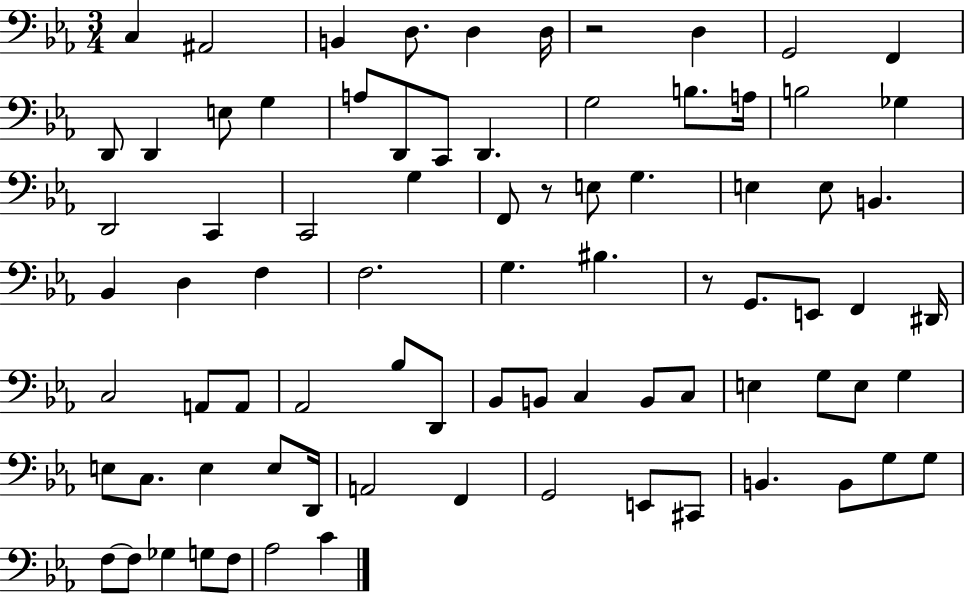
{
  \clef bass
  \numericTimeSignature
  \time 3/4
  \key ees \major
  c4 ais,2 | b,4 d8. d4 d16 | r2 d4 | g,2 f,4 | \break d,8 d,4 e8 g4 | a8 d,8 c,8 d,4. | g2 b8. a16 | b2 ges4 | \break d,2 c,4 | c,2 g4 | f,8 r8 e8 g4. | e4 e8 b,4. | \break bes,4 d4 f4 | f2. | g4. bis4. | r8 g,8. e,8 f,4 dis,16 | \break c2 a,8 a,8 | aes,2 bes8 d,8 | bes,8 b,8 c4 b,8 c8 | e4 g8 e8 g4 | \break e8 c8. e4 e8 d,16 | a,2 f,4 | g,2 e,8 cis,8 | b,4. b,8 g8 g8 | \break f8~ f8 ges4 g8 f8 | aes2 c'4 | \bar "|."
}